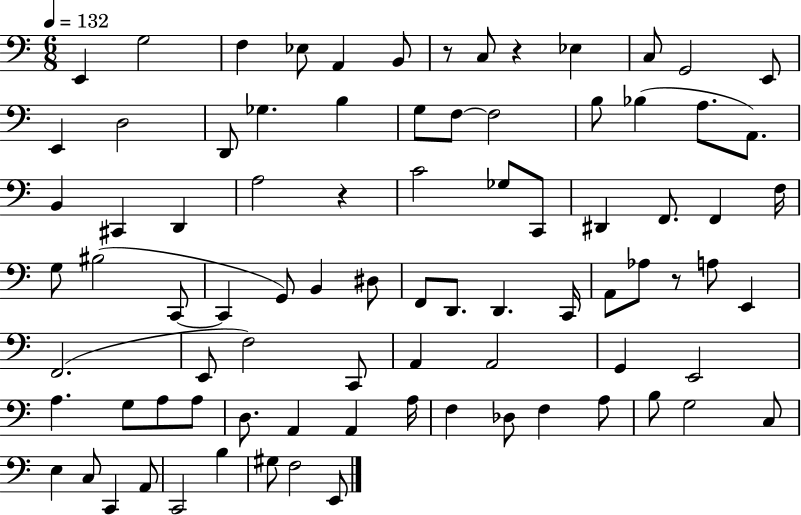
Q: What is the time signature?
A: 6/8